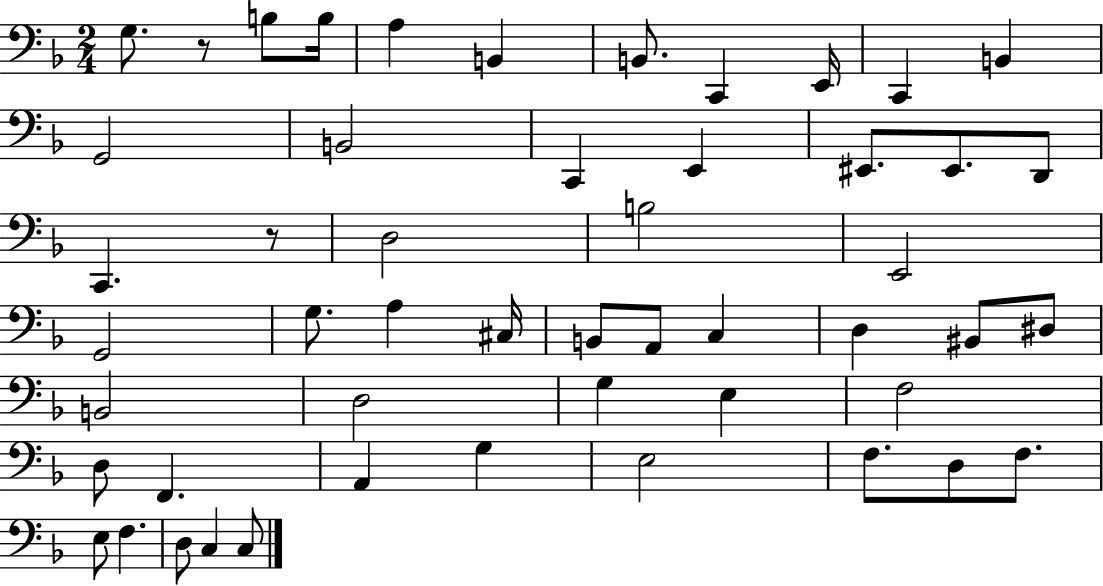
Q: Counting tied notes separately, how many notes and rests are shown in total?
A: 51